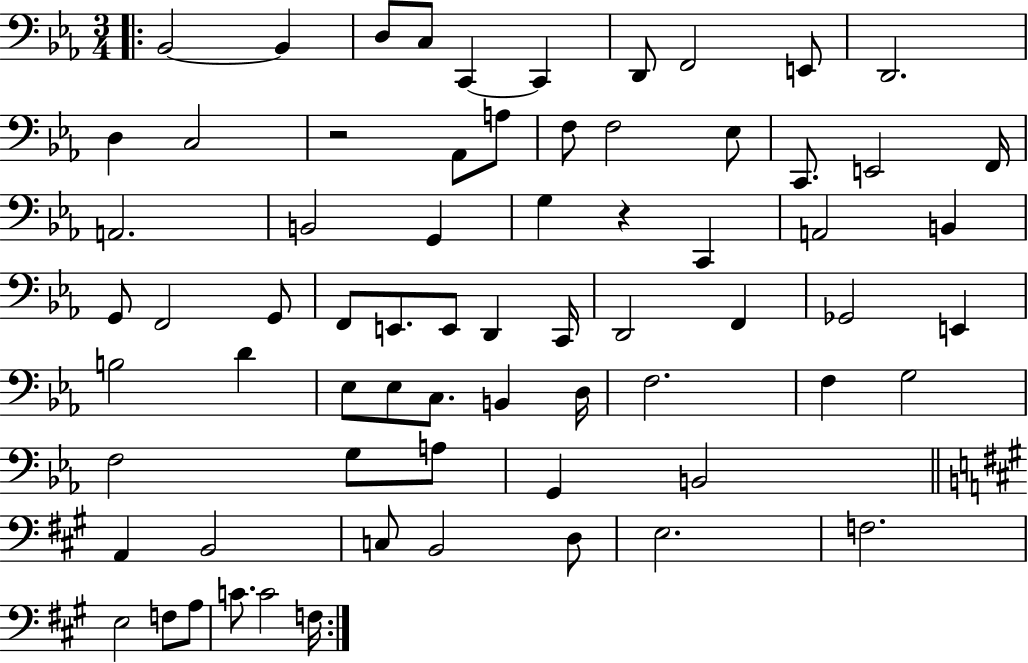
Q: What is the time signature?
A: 3/4